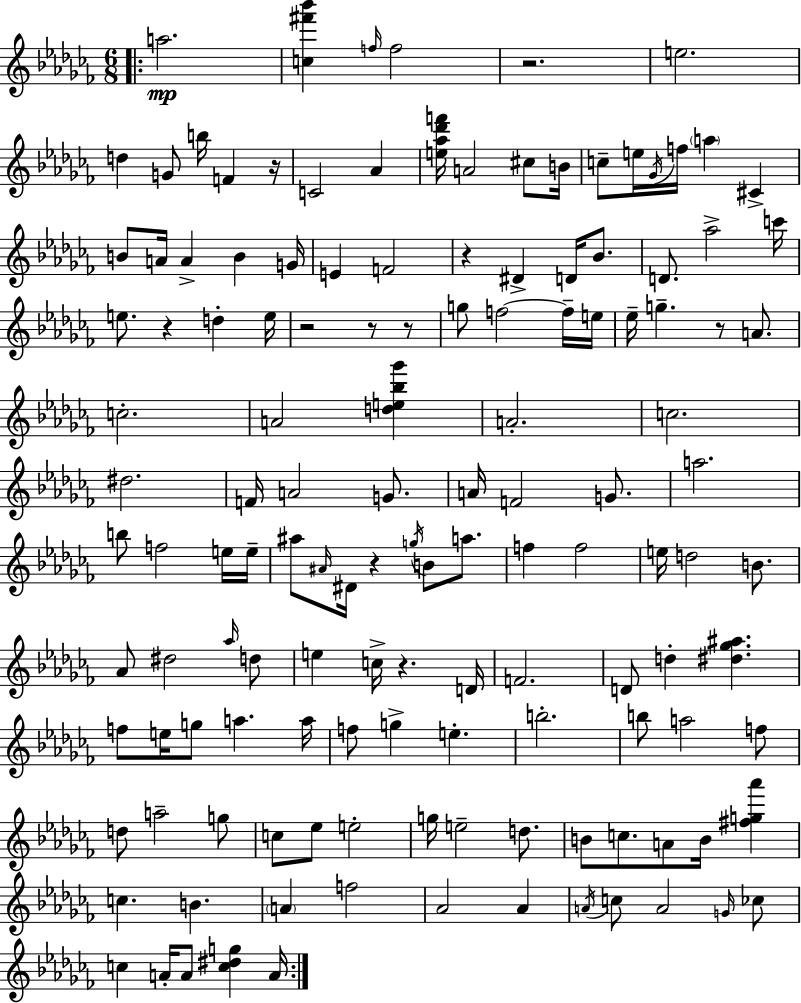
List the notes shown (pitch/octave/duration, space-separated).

A5/h. [C5,F#6,Bb6]/q {F5/s} F5/h R/h. E5/h. D5/q G4/e B5/s F4/q R/s C4/h Ab4/q [E5,Ab5,Db6,F6]/s A4/h C#5/e B4/s C5/e E5/s {Gb4/s} F5/s A5/q C#4/q B4/e A4/s A4/q B4/q G4/s E4/q F4/h R/q D#4/q D4/s Bb4/e. D4/e. Ab5/h C6/s E5/e. R/q D5/q E5/s R/h R/e R/e G5/e F5/h F5/s E5/s Eb5/s G5/q. R/e A4/e. C5/h. A4/h [D5,E5,Bb5,Gb6]/q A4/h. C5/h. D#5/h. F4/s A4/h G4/e. A4/s F4/h G4/e. A5/h. B5/e F5/h E5/s E5/s A#5/e {A#4/s} D#4/s R/q {G5/s} B4/e A5/e. F5/q F5/h E5/s D5/h B4/e. Ab4/e D#5/h {Ab5/s} D5/e E5/q C5/s R/q. D4/s F4/h. D4/e D5/q [D#5,Gb5,A#5]/q. F5/e E5/s G5/e A5/q. A5/s F5/e G5/q E5/q. B5/h. B5/e A5/h F5/e D5/e A5/h G5/e C5/e Eb5/e E5/h G5/s E5/h D5/e. B4/e C5/e. A4/e B4/s [F#5,G5,Ab6]/q C5/q. B4/q. A4/q F5/h Ab4/h Ab4/q {A4/s} C5/e A4/h {G4/s} Cb5/e C5/q A4/s A4/e [C5,D#5,G5]/q A4/s